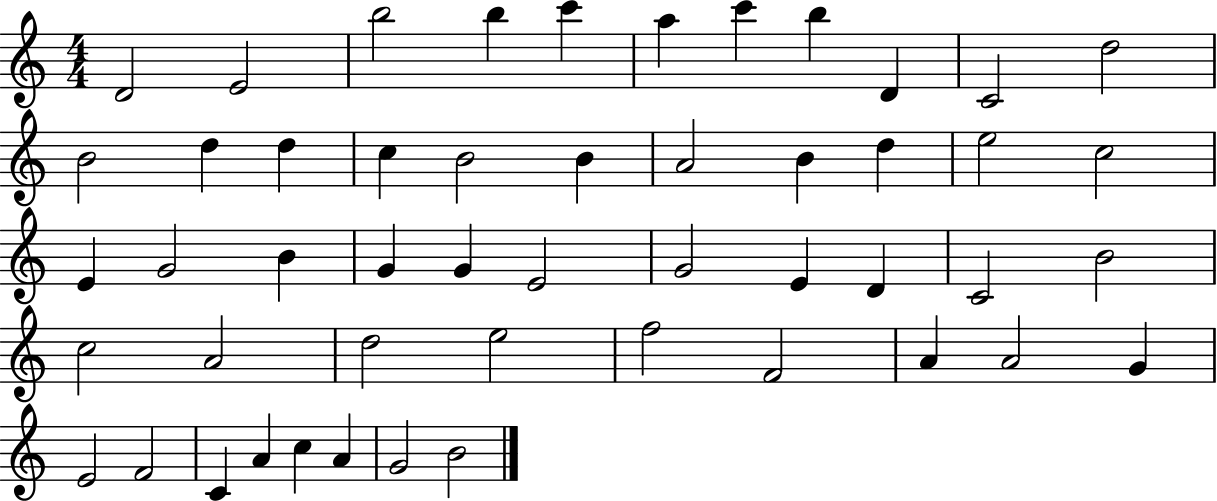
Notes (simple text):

D4/h E4/h B5/h B5/q C6/q A5/q C6/q B5/q D4/q C4/h D5/h B4/h D5/q D5/q C5/q B4/h B4/q A4/h B4/q D5/q E5/h C5/h E4/q G4/h B4/q G4/q G4/q E4/h G4/h E4/q D4/q C4/h B4/h C5/h A4/h D5/h E5/h F5/h F4/h A4/q A4/h G4/q E4/h F4/h C4/q A4/q C5/q A4/q G4/h B4/h